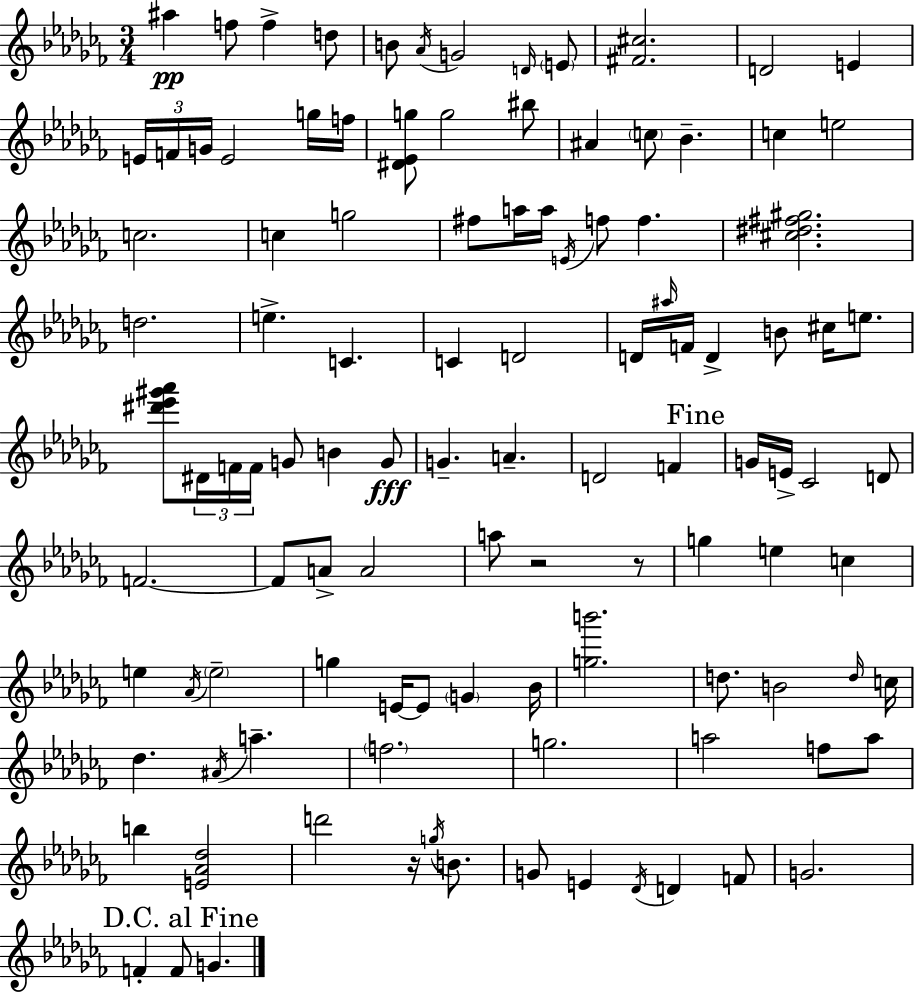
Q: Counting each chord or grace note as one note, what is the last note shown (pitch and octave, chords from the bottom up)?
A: G4